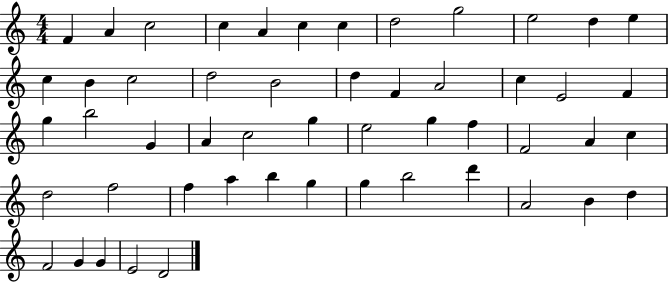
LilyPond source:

{
  \clef treble
  \numericTimeSignature
  \time 4/4
  \key c \major
  f'4 a'4 c''2 | c''4 a'4 c''4 c''4 | d''2 g''2 | e''2 d''4 e''4 | \break c''4 b'4 c''2 | d''2 b'2 | d''4 f'4 a'2 | c''4 e'2 f'4 | \break g''4 b''2 g'4 | a'4 c''2 g''4 | e''2 g''4 f''4 | f'2 a'4 c''4 | \break d''2 f''2 | f''4 a''4 b''4 g''4 | g''4 b''2 d'''4 | a'2 b'4 d''4 | \break f'2 g'4 g'4 | e'2 d'2 | \bar "|."
}